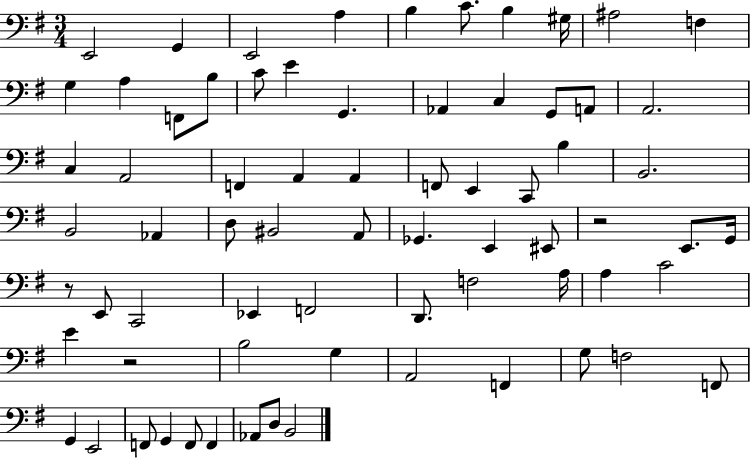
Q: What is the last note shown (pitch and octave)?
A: B2